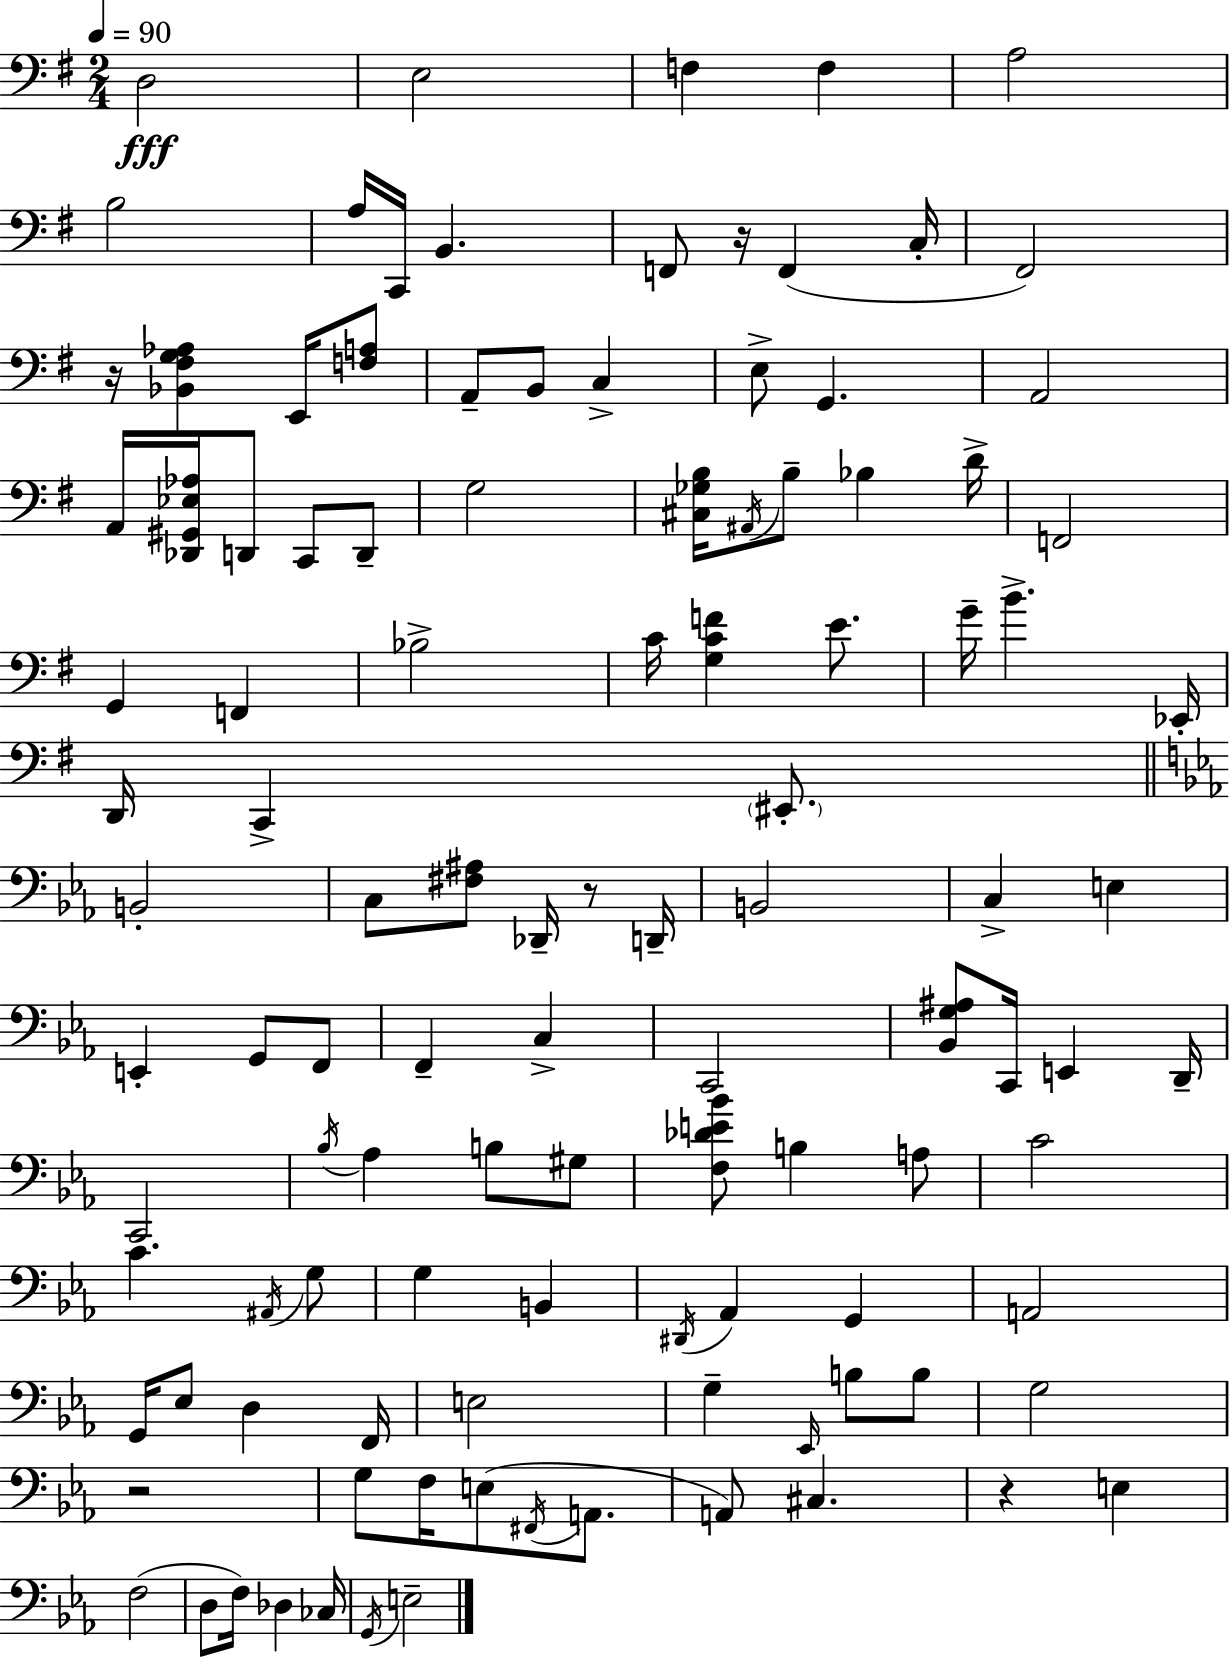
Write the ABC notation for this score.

X:1
T:
M:2/4
L:1/8
Q:1/4=90
K:G clef=bass
!fff!D,4 | E,4 | =F,2 =F,2 | A,4 |
B,4 | A,/2 C,,/2 B,,3 | =F,, z/2 (=F,,2 .C,/2 | F,,4) |
z/2 [_B,,F,G,_A,]2 E,,/2 [=F,=A,] | !tenuto!A,, B,, !accent!C,2 | !accent!E, G,,3 | A,,4 |
A,,/2 [_D,,^G,,_E,_A,]/2 =D,, C,, !tenuto!=D,, | G,4 | [^C,_G,B,]/2 {/^A,,/2} !tenuto!B, _B,2 !accent!D/2 | =F,,4 |
G,,2 =F,,2 | !accent!_B,4 | C/2 [G,C=F]2 E3/2 | !tenuto!G/2 !accent!B3 ._E,,/2 |
D,,/2 !accent!C,,2 .^E,,3/2 ||
K:Cm clef=bass
.=B,,4 | C, [^F,^A,] !tenuto!_D,,/2 z !tenuto!=D,,/2 | =B,,4 | !accent!C,2 =E,2 |
.=E,,2 G,, F,, | !tenuto!F,,2 !accent!C,2 | C,,4 | [B,,G,^A,] C,,/2 =E,,2 !tenuto!D,,/2 |
C,,4 | {/B,/2} A,2 =B, ^G, | [F,_D=EB] =B,2 =A, | C4 |
C3 {/^A,,/2} G, | G,2 =B,,2 | {/^D,,/2} A,,2 G,,2 | =A,,4 |
G,,/2 E, D,2 F,,/2 | =E,4 | !tenuto!G,2 {E,,/2} =B, =B, | G,4 |
z4 | G, F,/2 (=E, {/^F,,/2} =A,,3/2 | =A,,) ^C,3 | z2 =E,2 |
(F,4 | D, F,/2) _D,2 _C,/2 | {/G,,/2} !tenuto!=E,4 |]